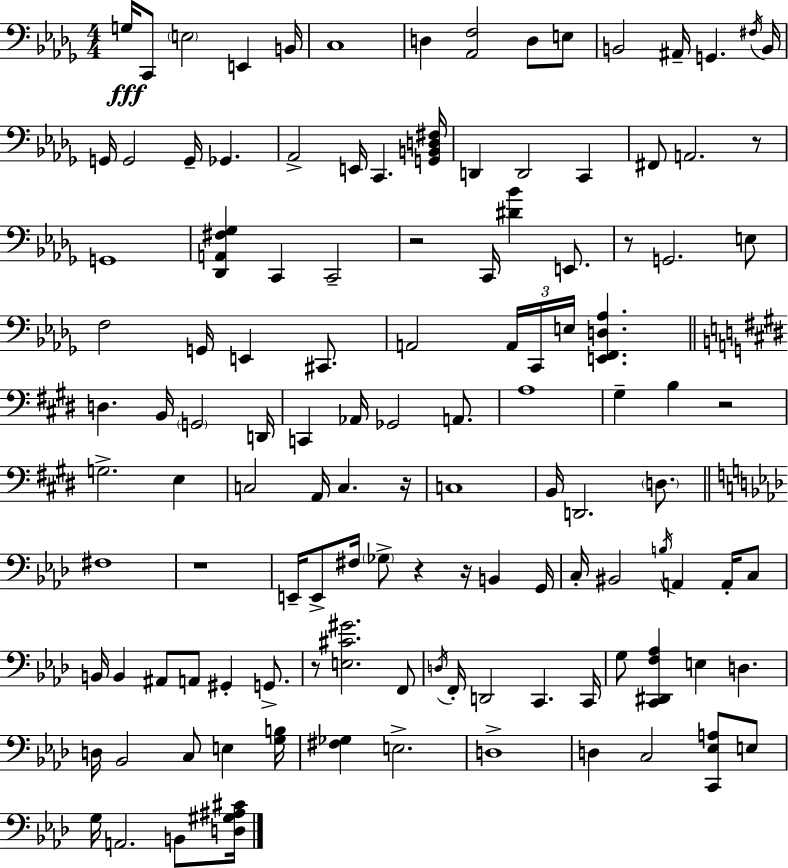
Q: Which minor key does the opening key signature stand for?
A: Bb minor